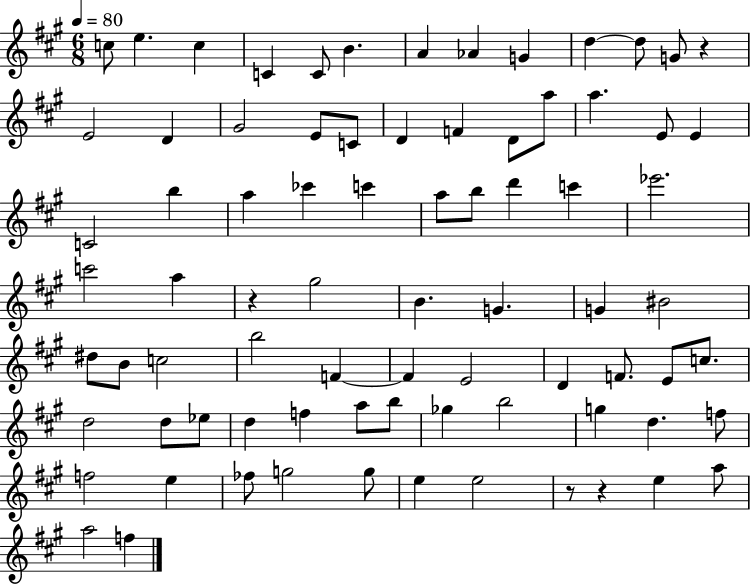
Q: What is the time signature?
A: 6/8